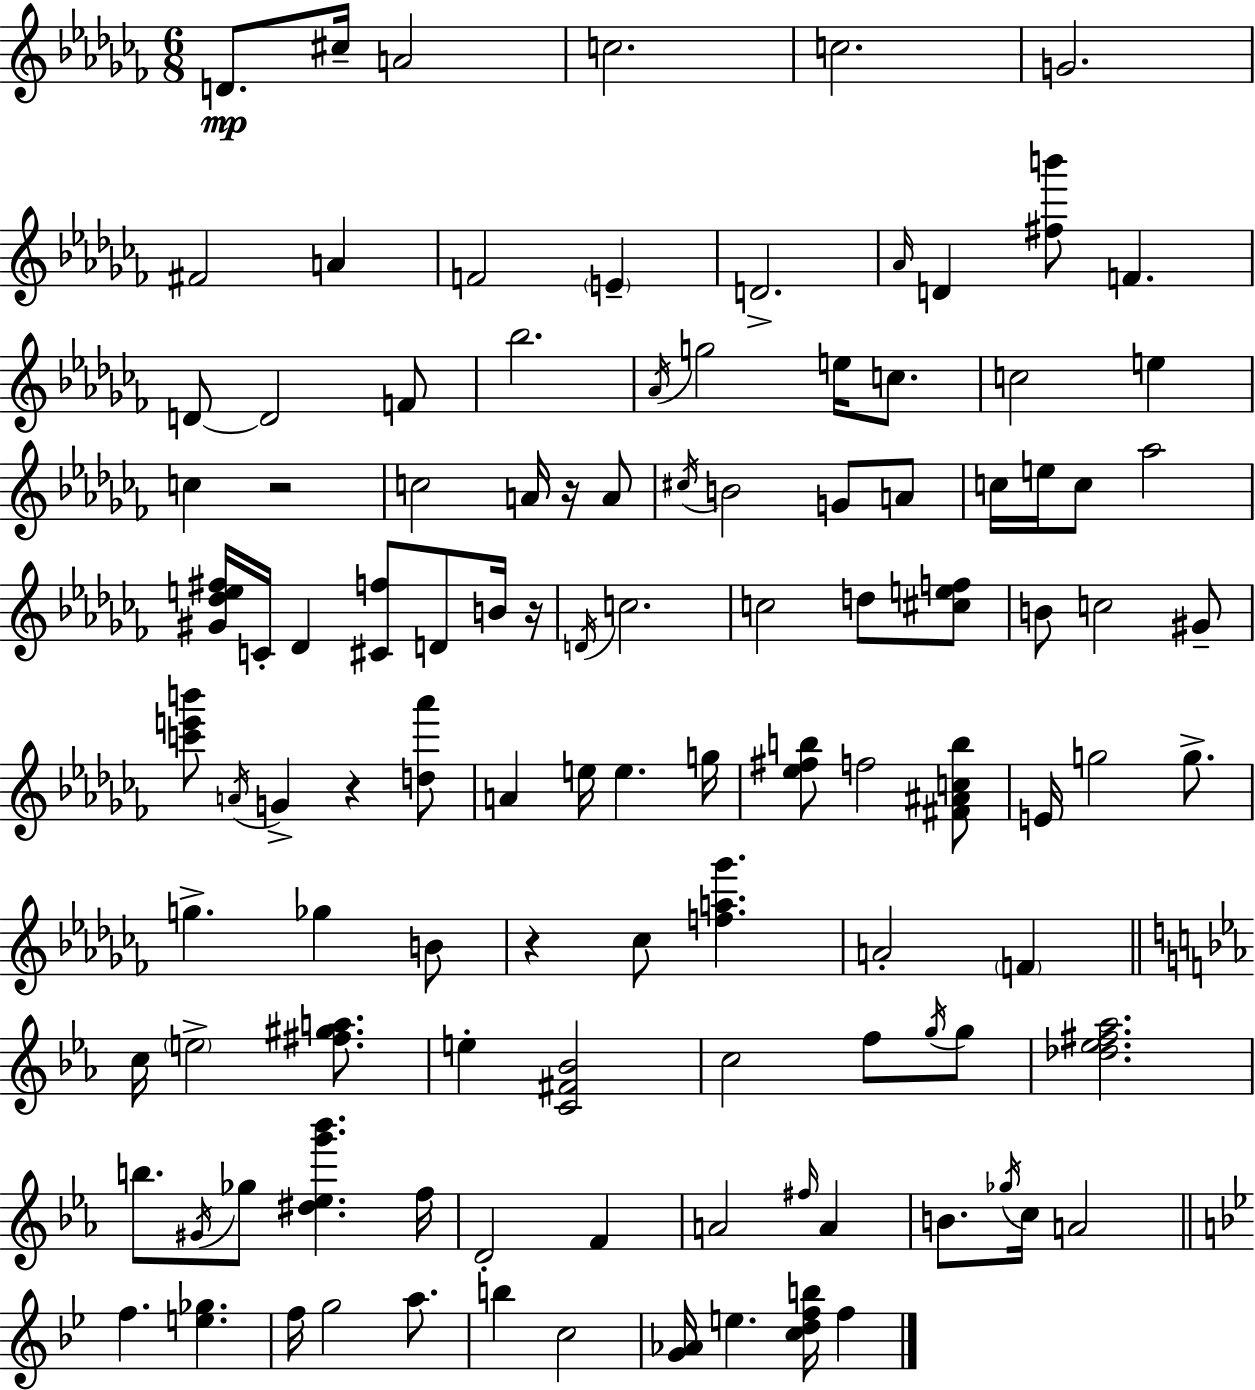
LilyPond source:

{
  \clef treble
  \numericTimeSignature
  \time 6/8
  \key aes \minor
  d'8.\mp cis''16-- a'2 | c''2. | c''2. | g'2. | \break fis'2 a'4 | f'2 \parenthesize e'4-- | d'2.-> | \grace { aes'16 } d'4 <fis'' b'''>8 f'4. | \break d'8~ d'2 f'8 | bes''2. | \acciaccatura { aes'16 } g''2 e''16 c''8. | c''2 e''4 | \break c''4 r2 | c''2 a'16 r16 a'8 | \acciaccatura { cis''16 } b'2 g'8 a'8 | c''16 e''16 c''8 aes''2 | \break <gis' des'' e'' fis''>16 c'16-. des'4 <cis' f''>8 d'8 b'16 r16 | \acciaccatura { d'16 } c''2. | c''2 d''8 <cis'' e'' f''>8 | b'8 c''2 gis'8-- | \break <c''' e''' b'''>8 \acciaccatura { a'16 } g'4-> r4 <d'' aes'''>8 | a'4 e''16 e''4. g''16 | <ees'' fis'' b''>8 f''2 <fis' ais' c'' b''>8 | e'16 g''2 g''8.-> | \break g''4.-> ges''4 b'8 | r4 ces''8 <f'' a'' ges'''>4. | a'2-. \parenthesize f'4 | \bar "||" \break \key ees \major c''16 \parenthesize e''2-> <fis'' gis'' a''>8. | e''4-. <c' fis' bes'>2 | c''2 f''8 \acciaccatura { g''16 } g''8 | <des'' ees'' fis'' aes''>2. | \break b''8. \acciaccatura { gis'16 } ges''8 <dis'' ees'' g''' bes'''>4. f''16 | d'2-. f'4 | a'2 \grace { fis''16 } a'4 | b'8. \acciaccatura { ges''16 } c''16 a'2 | \break \bar "||" \break \key bes \major f''4. <e'' ges''>4. | f''16 g''2 a''8. | b''4 c''2 | <g' aes'>16 e''4. <c'' d'' f'' b''>16 f''4 | \break \bar "|."
}